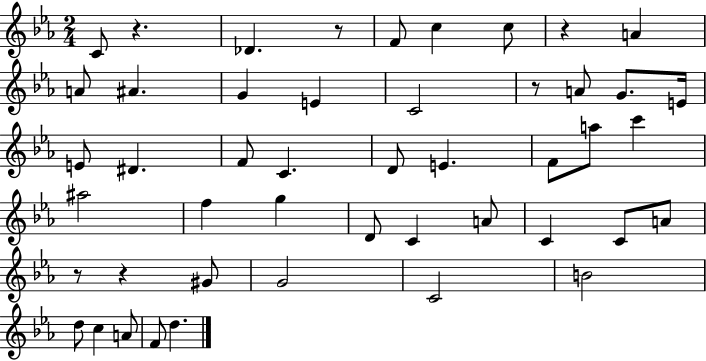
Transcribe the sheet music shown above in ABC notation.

X:1
T:
M:2/4
L:1/8
K:Eb
C z3 | _D3 z | F c2 c | z2 =A2 |
=A ^A3 | G2 =E2 | C4 | z =A G3/2 =E/2 |
=E ^D3 | F C3 | D =E3 | F =a c'2 |
^a4 | f2 g2 | D C2 =A | C2 C =A |
z z2 ^G | G4 | C4 | =B4 |
d c2 =A | F d3 |]